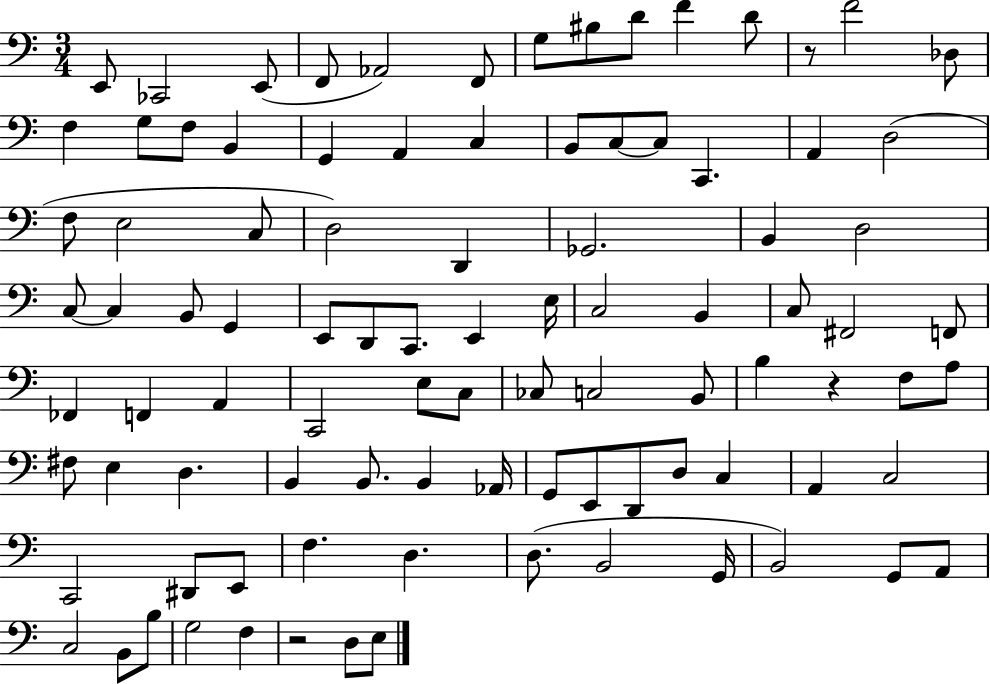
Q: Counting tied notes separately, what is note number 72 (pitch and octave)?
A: C3